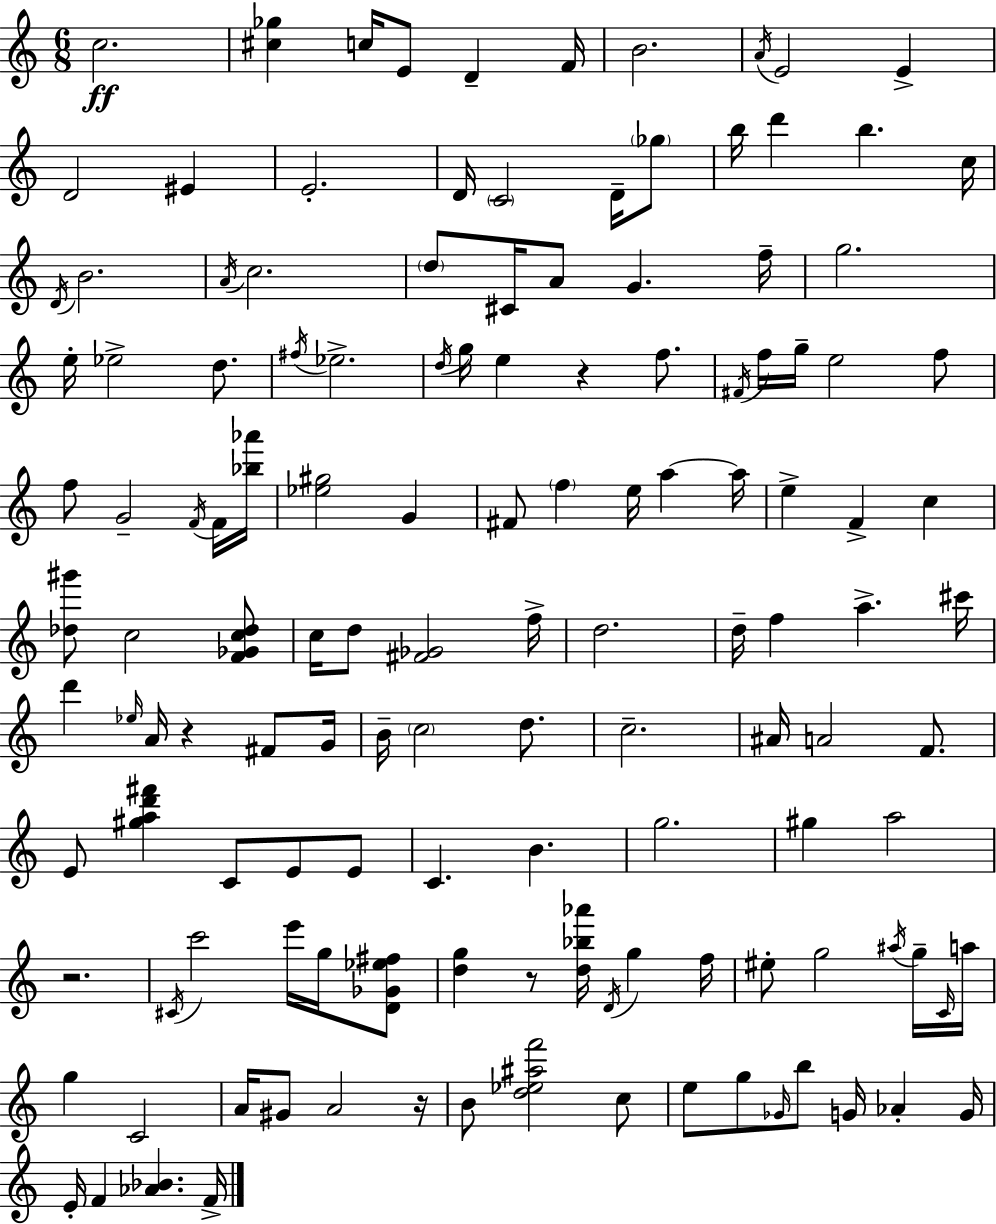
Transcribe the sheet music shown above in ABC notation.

X:1
T:
M:6/8
L:1/8
K:Am
!ff!c6 | [^c_g]2 =c/2 E !tenuto!D2 F/2 | B6 | {/A/2} E4 !accent!E2 |
D4 ^E2 | .E6 | D/2 C4 !tenuto!D/2 _g | b/2 d'2 b3 c/2 |
{/D/2} B6 | {/A/2} c6 | d ^C/2 A G3 !tenuto!f/2 | g6 |
.e/2 !accent!_e4 d3/2 | {/^f/2} !accent!_e6 | {/d/2} g/2 e2 z2 f3/2 | {/^F/2} =f/2 !tenuto!g/2 e4 =f |
f !tenuto!G4 {/F/2} F/2 [_b_a']/2 | [_e^g]4 =G2 | ^F =f2 e/2 a2- a/2 | !accent!e2 !accent!F2 c2 |
[_d^g'] c4 [F_Gc_d] | c/2 d [^F_G]4 !accent!=f/2 | d6 | !tenuto!d/2 f2 !accent!a3 ^c'/2 |
d'2 {_e/2} A/2 z2 ^F G/2 | !tenuto!B/2 c4 d3/2 | !tenuto!c6 | ^A/2 =A4 F3/2 |
E [^gad'^f']2 C E E | C3 B3 | g6 | ^g2 a4 |
z6 | {/^C/2} =c'4 e'/2 g/2 [D_G_e^f] | [dg]2 z [d_b_a']/2 {/D/2} g2 f/2 | .^e g4 {/^a/2} !tenuto!g/2 {C/2} =a/2 |
g2 C4 | A/2 ^G A4 z/2 | B [d_e^af']4 c | e g {_G/2} b =G/2 ._A2 =G/2 |
.E/2 F2 [_A_B]3 !accent!F/2 |]